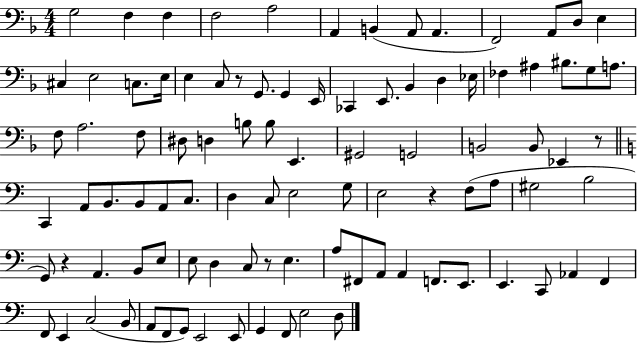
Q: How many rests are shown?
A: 5